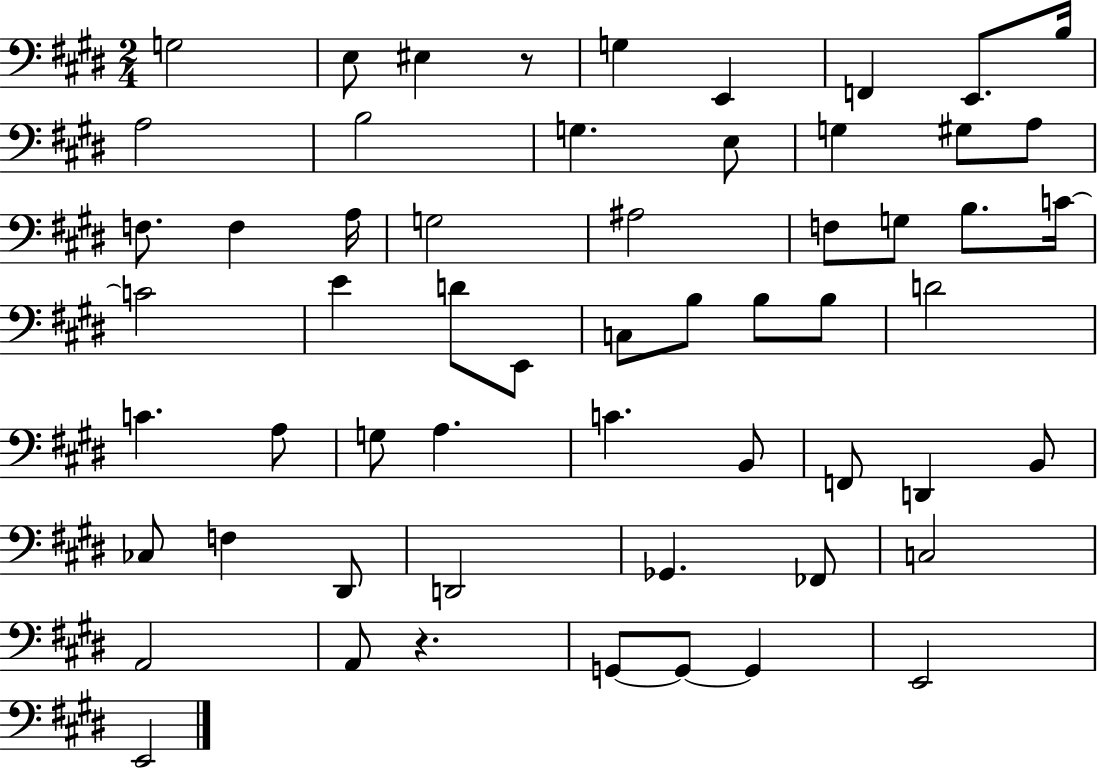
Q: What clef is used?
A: bass